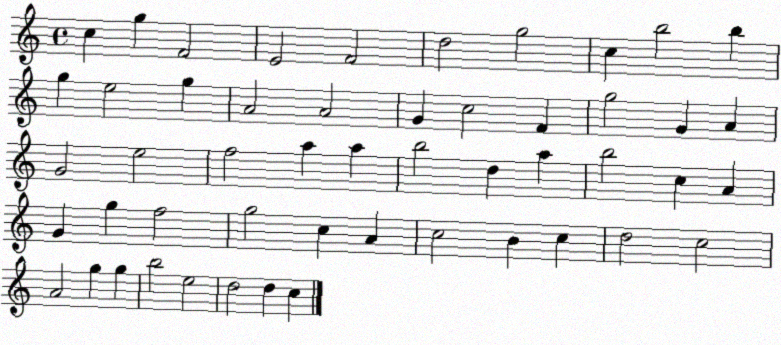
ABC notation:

X:1
T:
M:C
L:1/8
K:C
c2 g2 F4 | E4 F4 | d4 g4 | c2 b4 b2 |
g2 e4 g2 | A4 A4 | G2 c4 F2 | g4 G2 A2 |
G4 e4 | f4 a2 a2 | b4 d2 a2 | b4 c2 A2 |
G2 g2 f4 | g4 c2 A2 | c4 B2 c2 | d4 c4 |
A4 g2 g2 | b4 e4 | d4 d2 c2 |]